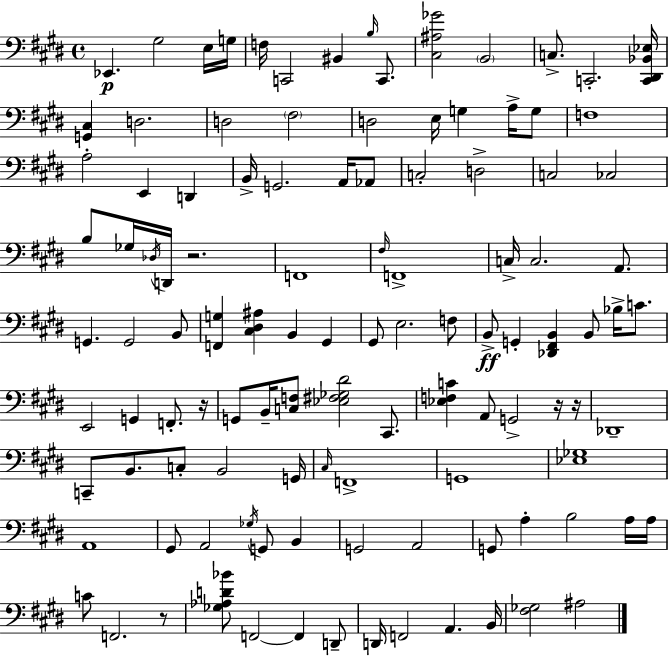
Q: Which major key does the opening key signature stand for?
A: E major